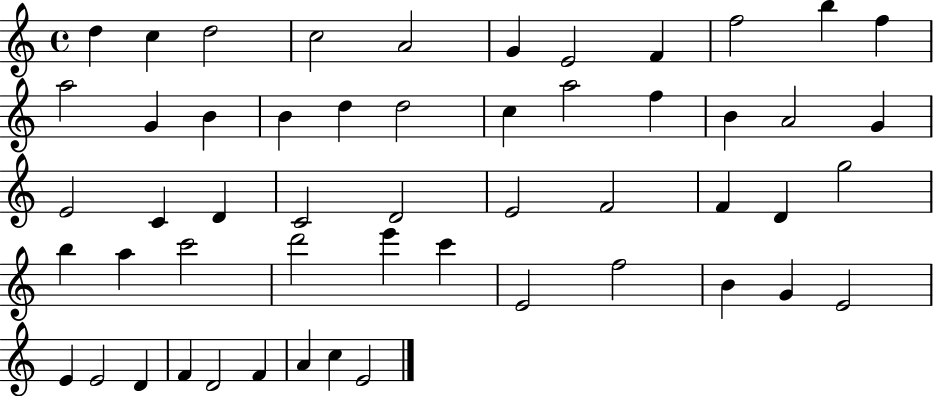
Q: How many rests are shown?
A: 0